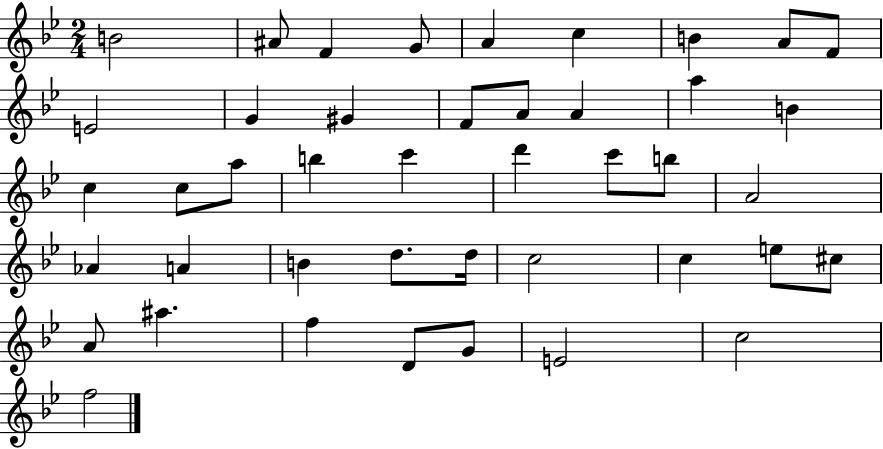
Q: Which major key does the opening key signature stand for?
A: Bb major